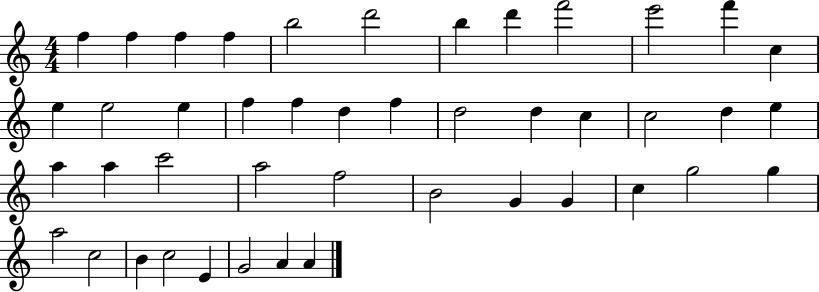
{
  \clef treble
  \numericTimeSignature
  \time 4/4
  \key c \major
  f''4 f''4 f''4 f''4 | b''2 d'''2 | b''4 d'''4 f'''2 | e'''2 f'''4 c''4 | \break e''4 e''2 e''4 | f''4 f''4 d''4 f''4 | d''2 d''4 c''4 | c''2 d''4 e''4 | \break a''4 a''4 c'''2 | a''2 f''2 | b'2 g'4 g'4 | c''4 g''2 g''4 | \break a''2 c''2 | b'4 c''2 e'4 | g'2 a'4 a'4 | \bar "|."
}